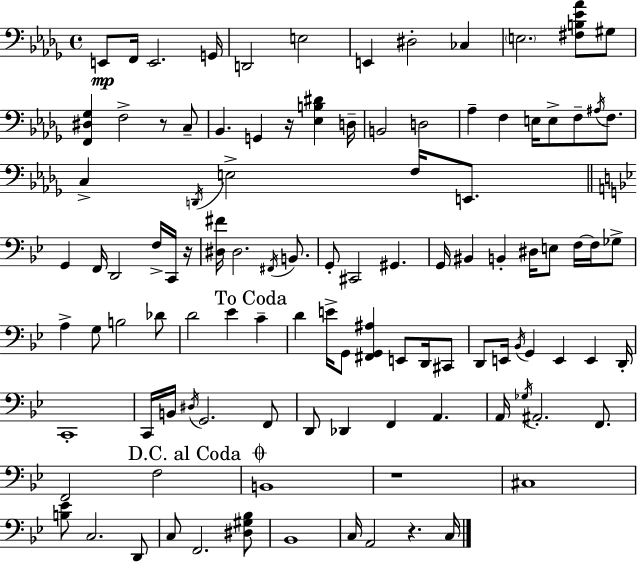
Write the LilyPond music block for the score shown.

{
  \clef bass
  \time 4/4
  \defaultTimeSignature
  \key bes \minor
  e,8\mp f,16 e,2. g,16 | d,2 e2 | e,4 dis2-. ces4 | \parenthesize e2. <fis b ees' aes'>8 gis8 | \break <f, dis ges>4 f2-> r8 c8-- | bes,4. g,4 r16 <ees b dis'>4 d16-- | b,2 d2 | aes4-- f4 e16 e8-> f8-- \acciaccatura { ais16 } f8. | \break c4-> \acciaccatura { d,16 } e2-> f16 e,8. | \bar "||" \break \key bes \major g,4 f,16 d,2 f16-> c,16 r16 | <dis fis'>16 dis2. \acciaccatura { fis,16 } b,8. | g,8-. cis,2 gis,4. | g,16 bis,4 b,4-. dis16 e8 f16~ f16 ges8-> | \break a4-> g8 b2 des'8 | d'2 ees'4 c'4-- | \once \override Score.RehearsalMark.break-visibility = #begin-of-line-invisible \once \override Score.RehearsalMark.self-alignment-X = #RIGHT \mark "To Coda" d'4 e'16-> g,8 <fis, g, ais>4 e,8 d,16 cis,8 | d,8 e,16 \acciaccatura { bes,16 } g,4 e,4 e,4 d,16-. | \break c,1-. | c,16 b,16 \acciaccatura { dis16 } g,2. f,8 | d,8 des,4 f,4 a,4. | a,16 \acciaccatura { ges16 } ais,2.-. f,8. | \break f,2 f2 | \once \override Score.RehearsalMark.break-visibility = #begin-of-line-invisible \once \override Score.RehearsalMark.self-alignment-X = #RIGHT \mark "D.C. al Coda" <>^\markup { \musicglyph "scripts.coda" } b,1 | r1 | cis1 | \break <b ees'>8 c2. d,8 | c8 f,2. <dis gis bes>8 | bes,1 | c16 a,2 r4. c16 | \break \bar "|."
}